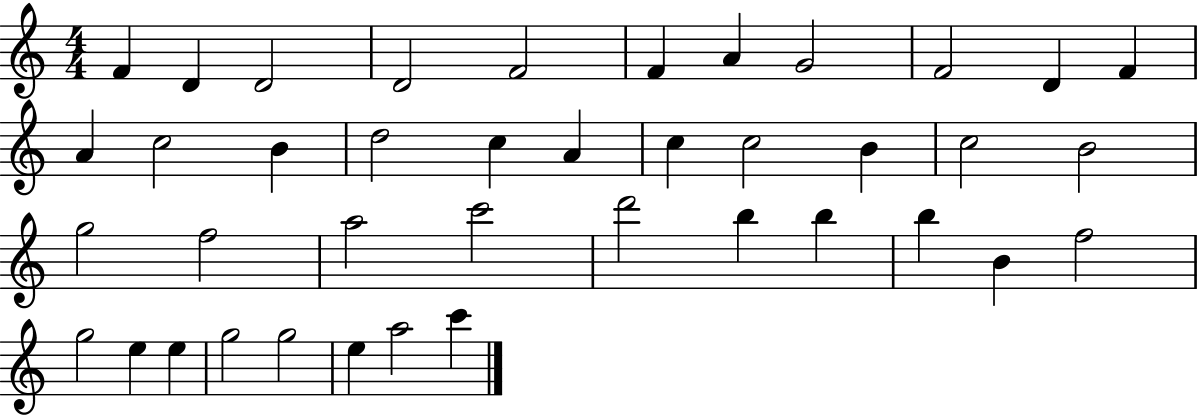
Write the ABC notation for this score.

X:1
T:
M:4/4
L:1/8
K:C
F2 D2 D4 | D4 F4 | F2 A2 G4 | F4 D2 F2 |
A2 c4 B2 | d4 c2 A2 | c2 c4 B2 | c4 B4 |
g4 f4 | a4 c'4 | d'4 b2 b2 | b2 B2 f4 |
g4 e2 e2 | g4 g4 | e2 a4 c'2 |]